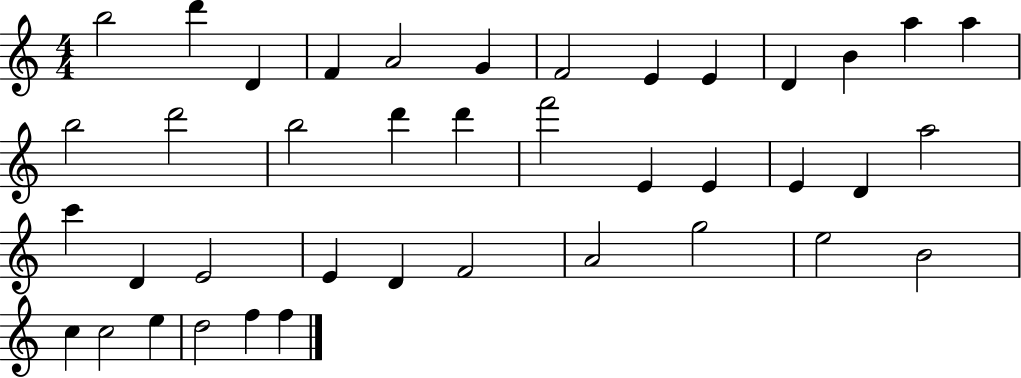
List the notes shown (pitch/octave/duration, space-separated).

B5/h D6/q D4/q F4/q A4/h G4/q F4/h E4/q E4/q D4/q B4/q A5/q A5/q B5/h D6/h B5/h D6/q D6/q F6/h E4/q E4/q E4/q D4/q A5/h C6/q D4/q E4/h E4/q D4/q F4/h A4/h G5/h E5/h B4/h C5/q C5/h E5/q D5/h F5/q F5/q